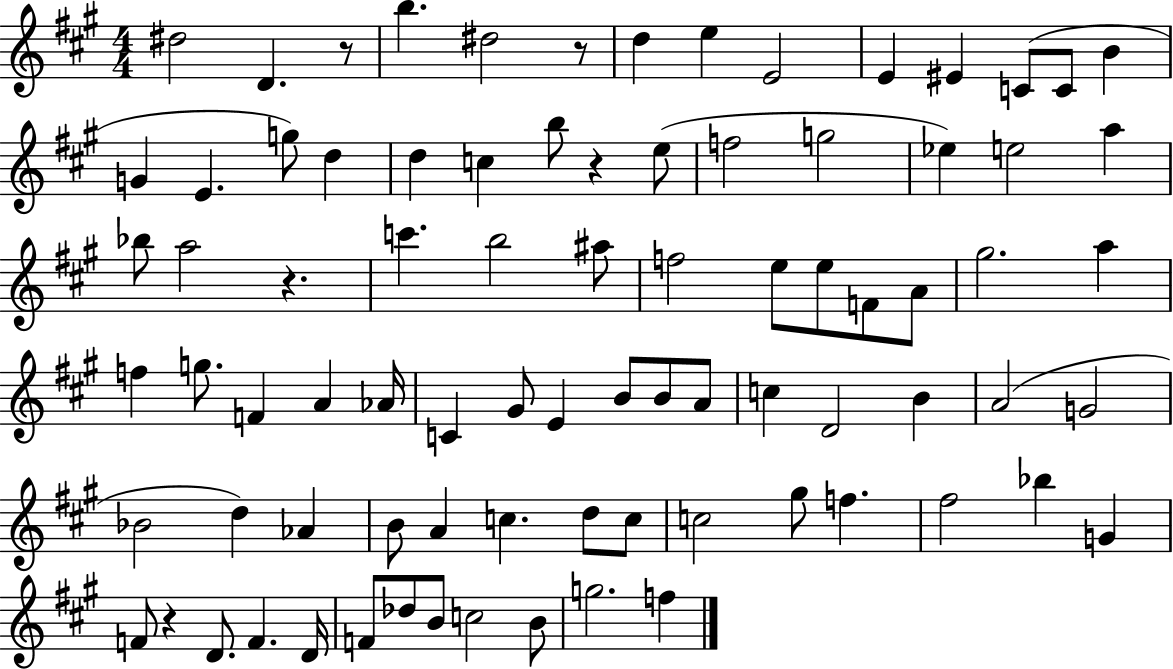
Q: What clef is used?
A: treble